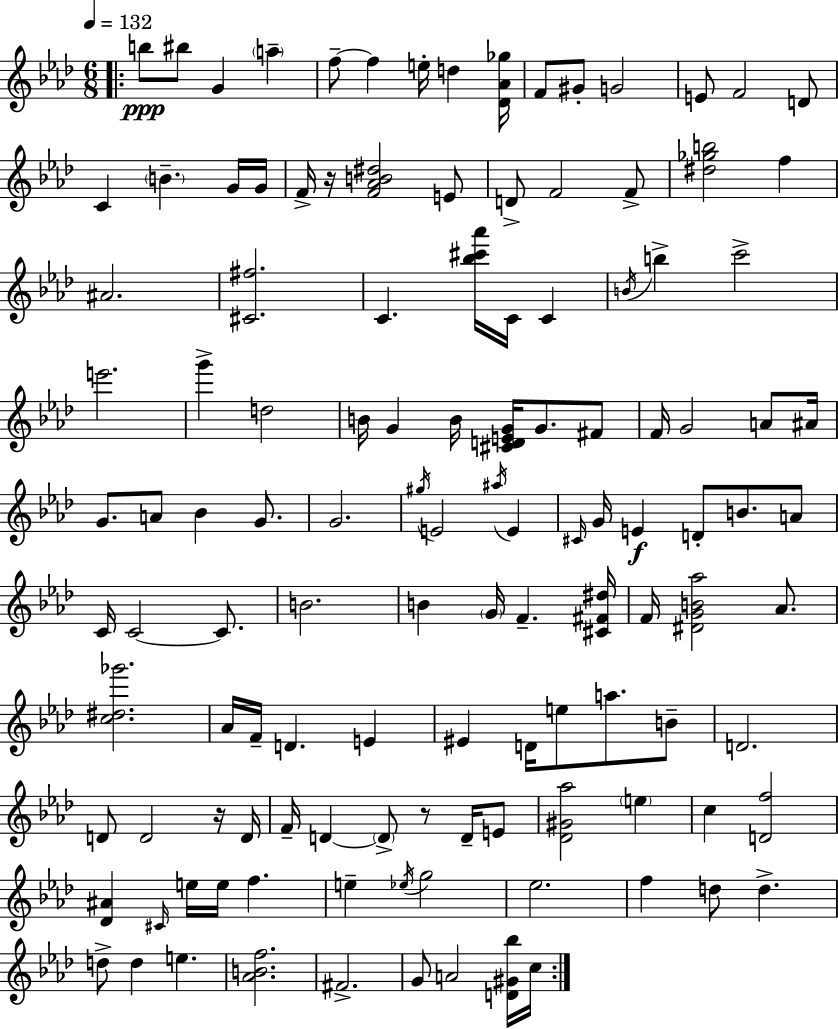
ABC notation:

X:1
T:
M:6/8
L:1/8
Q:1/4=132
K:Fm
|: !ppp!=b ^b G2 !tenuto!=a2 | !tenuto!f- f2 .=e/2 =d2 [_DA_g]/2 | F .^G =G4 | =E F4 =D |
C2 !tenuto!=B3 G/2 G/2 | !accent!F/2 z/2 [FA=B^d]4 =E | !accent!=D F4 !accent!F | [^d_g=b]4 f2 |
^A6 | [^C^f]6 | C3 [b^c'a']/2 =C/2 =C2 | {/=B/2} !accent!=b2 !accent!c'4 |
=e'6 | !accent!g'2 =d4 | =B/2 G2 =B/2 [^C=D=EG]/2 G3/2 ^F | F/2 G4 =A ^A/2 |
G3/2 =A B2 G3/2 | G6 | {/^g/2} =E4 {/^a/2} =E2 | {^C/2} G/2 !f!=E2 .=D =B3/2 =A |
C/2 C4- C3/2 | =B6 | =B2 G/2 !tenuto!F3 [^C^F^d]/2 | F/2 [^DG=Ba]4 A3/2 |
[c^d_g']6 | A/2 !tenuto!F/2 =D3 =E2 | ^E2 =D/2 =e =a3/2 !tenuto!=B | =D6 |
=D =D4 z/2 =D/2 | !tenuto!F/2 =D2- !accent!=D z !tenuto!=D/2 =E | [D^Ga]4 =e2 | c2 [=Df]4 |
[D^A]2 {^C/2} =e/2 =e/2 f3 | !tenuto!=e2 {/_e/2} g4 | e6 | f2 =d !accent!=d3 |
!accent!=d =d2 =e3 | [A=Bf]6 | !accent!^F6 | G =A4 [=D^Gb]/2 c/2 :|